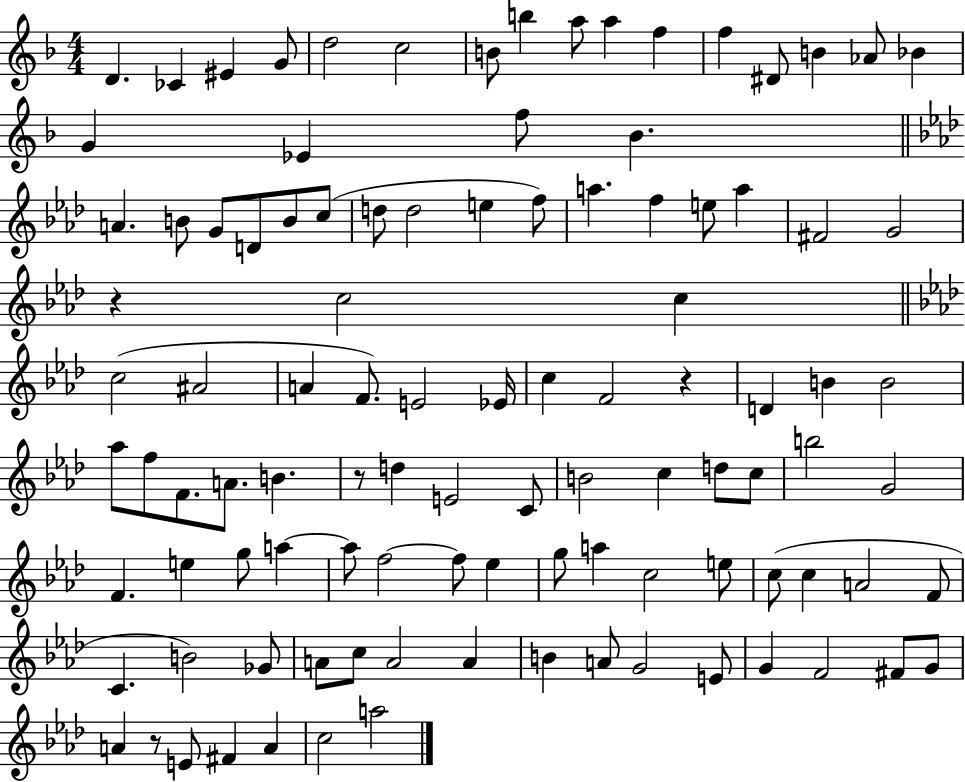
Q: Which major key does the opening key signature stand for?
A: F major